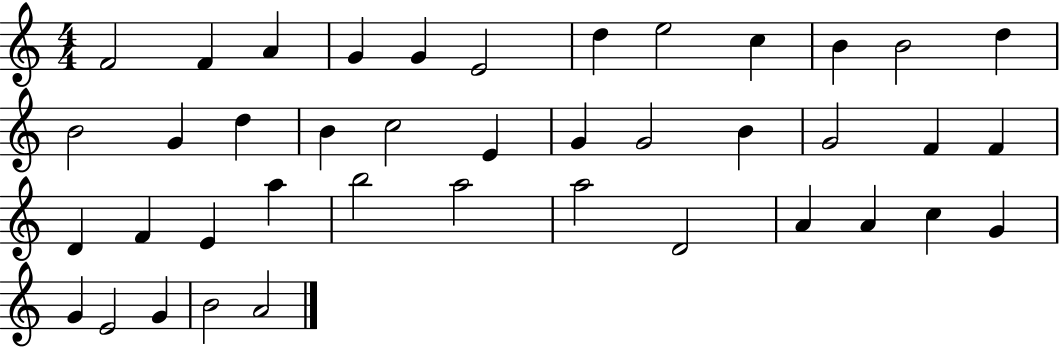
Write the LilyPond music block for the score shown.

{
  \clef treble
  \numericTimeSignature
  \time 4/4
  \key c \major
  f'2 f'4 a'4 | g'4 g'4 e'2 | d''4 e''2 c''4 | b'4 b'2 d''4 | \break b'2 g'4 d''4 | b'4 c''2 e'4 | g'4 g'2 b'4 | g'2 f'4 f'4 | \break d'4 f'4 e'4 a''4 | b''2 a''2 | a''2 d'2 | a'4 a'4 c''4 g'4 | \break g'4 e'2 g'4 | b'2 a'2 | \bar "|."
}